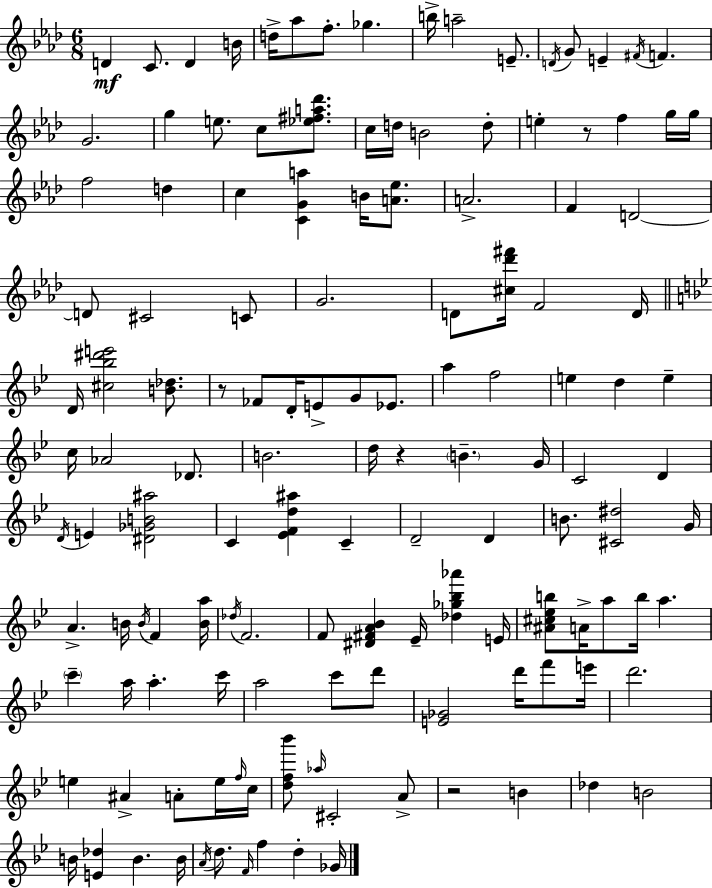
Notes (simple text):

D4/q C4/e. D4/q B4/s D5/s Ab5/e F5/e. Gb5/q. B5/s A5/h E4/e. {D4/s} G4/e E4/q {F#4/s} F4/q. G4/h. G5/q E5/e. C5/e [Eb5,F#5,A5,Db6]/e. C5/s D5/s B4/h D5/e E5/q R/e F5/q G5/s G5/s F5/h D5/q C5/q [C4,G4,A5]/q B4/s [A4,Eb5]/e. A4/h. F4/q D4/h D4/e C#4/h C4/e G4/h. D4/e [C#5,Db6,F#6]/s F4/h D4/s D4/s [C#5,Bb5,D#6,E6]/h [B4,Db5]/e. R/e Fb4/e D4/s E4/e G4/e Eb4/e. A5/q F5/h E5/q D5/q E5/q C5/s Ab4/h Db4/e. B4/h. D5/s R/q B4/q. G4/s C4/h D4/q {D4/s} E4/q [D#4,Gb4,B4,A#5]/h C4/q [Eb4,F4,D5,A#5]/q C4/q D4/h D4/q B4/e. [C#4,D#5]/h G4/s A4/q. B4/s {B4/s} F4/q [B4,A5]/s {Db5/s} F4/h. F4/e [D#4,F#4,A4,Bb4]/q Eb4/s [Db5,Gb5,Bb5,Ab6]/q E4/s [A#4,C#5,Eb5,B5]/e A4/s A5/e B5/s A5/q. C6/q A5/s A5/q. C6/s A5/h C6/e D6/e [E4,Gb4]/h D6/s F6/e E6/s D6/h. E5/q A#4/q A4/e E5/s {F5/s} C5/s [D5,F5,Bb6]/e {Ab5/s} C#4/h A4/e R/h B4/q Db5/q B4/h B4/s [E4,Db5]/q B4/q. B4/s {A4/s} D5/e. {F4/s} F5/q D5/q Gb4/s